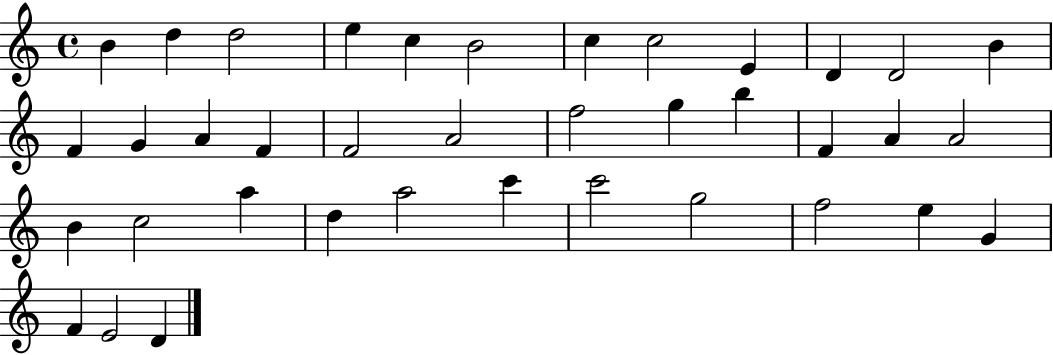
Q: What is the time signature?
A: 4/4